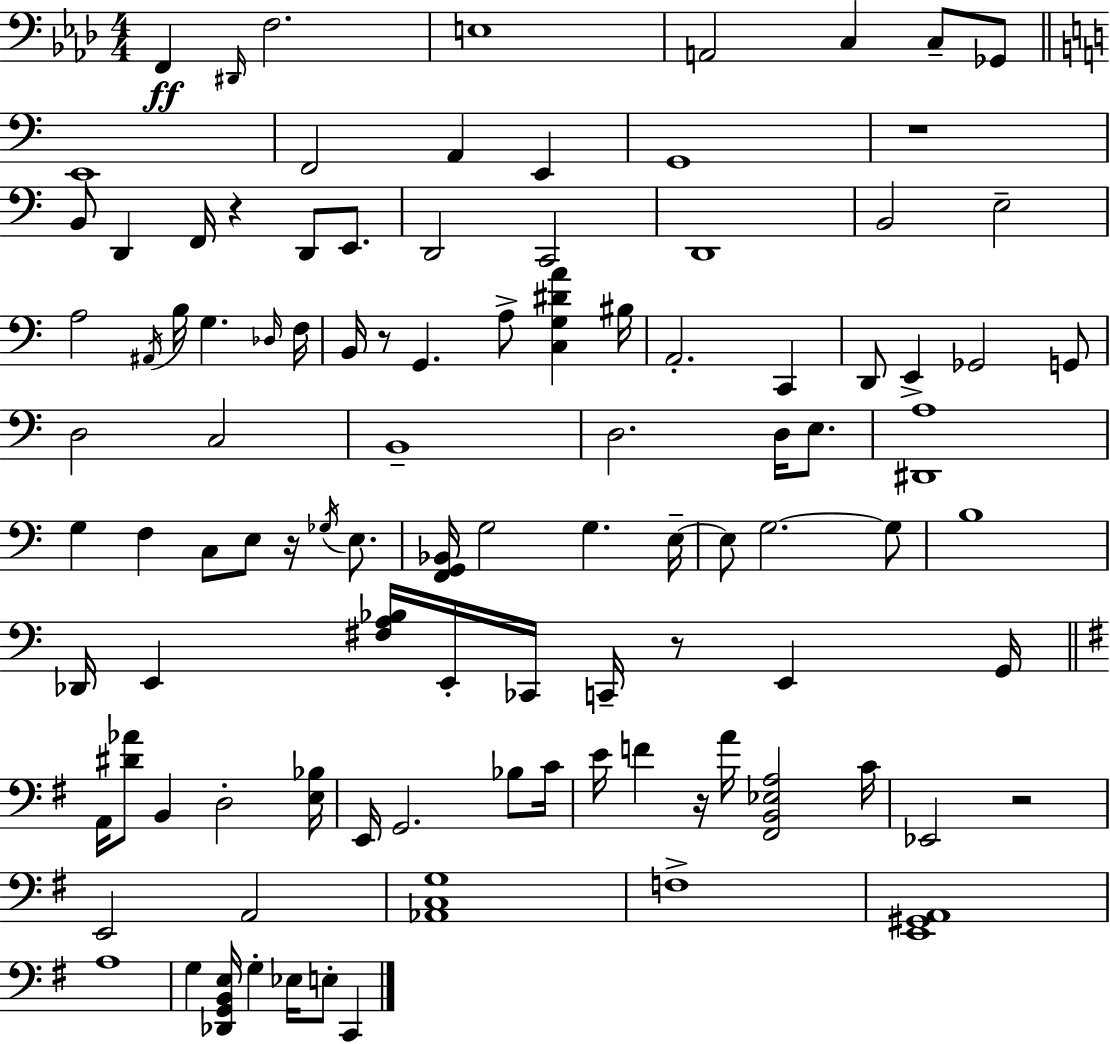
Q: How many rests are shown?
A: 7